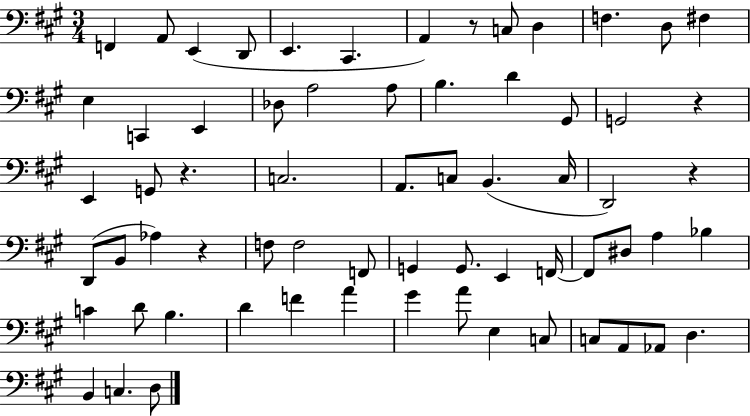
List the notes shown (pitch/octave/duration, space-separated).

F2/q A2/e E2/q D2/e E2/q. C#2/q. A2/q R/e C3/e D3/q F3/q. D3/e F#3/q E3/q C2/q E2/q Db3/e A3/h A3/e B3/q. D4/q G#2/e G2/h R/q E2/q G2/e R/q. C3/h. A2/e. C3/e B2/q. C3/s D2/h R/q D2/e B2/e Ab3/q R/q F3/e F3/h F2/e G2/q G2/e. E2/q F2/s F2/e D#3/e A3/q Bb3/q C4/q D4/e B3/q. D4/q F4/q A4/q G#4/q A4/e E3/q C3/e C3/e A2/e Ab2/e D3/q. B2/q C3/q. D3/e